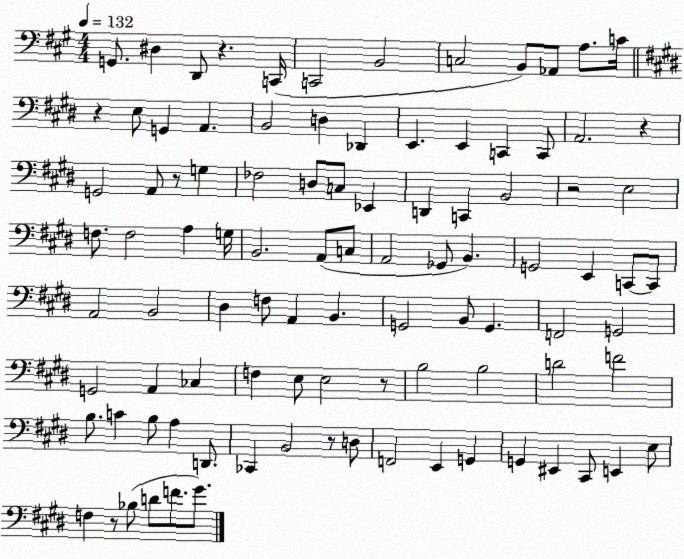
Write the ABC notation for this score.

X:1
T:
M:4/4
L:1/8
Q:1/4=132
K:A clef=bass
=G,,3/2 ^D,2 =D,, z3 (=C,,/2 | =C,,4 B,,4 | =C,4 B,,) _A,, =A,3/2 =C/2 ||
K:E clef=bass
z2 E, =G,,2 A,,3 | B,,4 =D,2 _D,,2 | E,,3 E,,2 =C,,2 =C,, | A,,6 z2 |
=G,,4 A,, z =G,2 | _F,4 =D, =C, _E,,2 | =D,,2 =C,,2 B,,4 | z4 E,4 |
=F,3/2 =F,4 A,2 =G,/2 | B,,6 (A,, =C, | A,,4 _G,, B,,3) | =G,,4 E,,2 =C,,- =C,, |
A,,4 B,,4 | D,2 =F, A,,2 B,,3 | =G,,4 B,, =G,,3 | =F,,4 =G,,4 |
=G,,4 A,,2 _C,2 | =F,2 E, E,4 z | B,4 B,4 | =D4 =F4 |
B,3/2 =C2 B, A,2 =D,,3/2 | _C,,2 B,,4 z =D, | =F,,4 E,,2 =G,,2 | =G,,2 ^E,,2 C,, =E,,2 =E, |
=F,2 z (_B, =D =F3/2 G3/2) |]